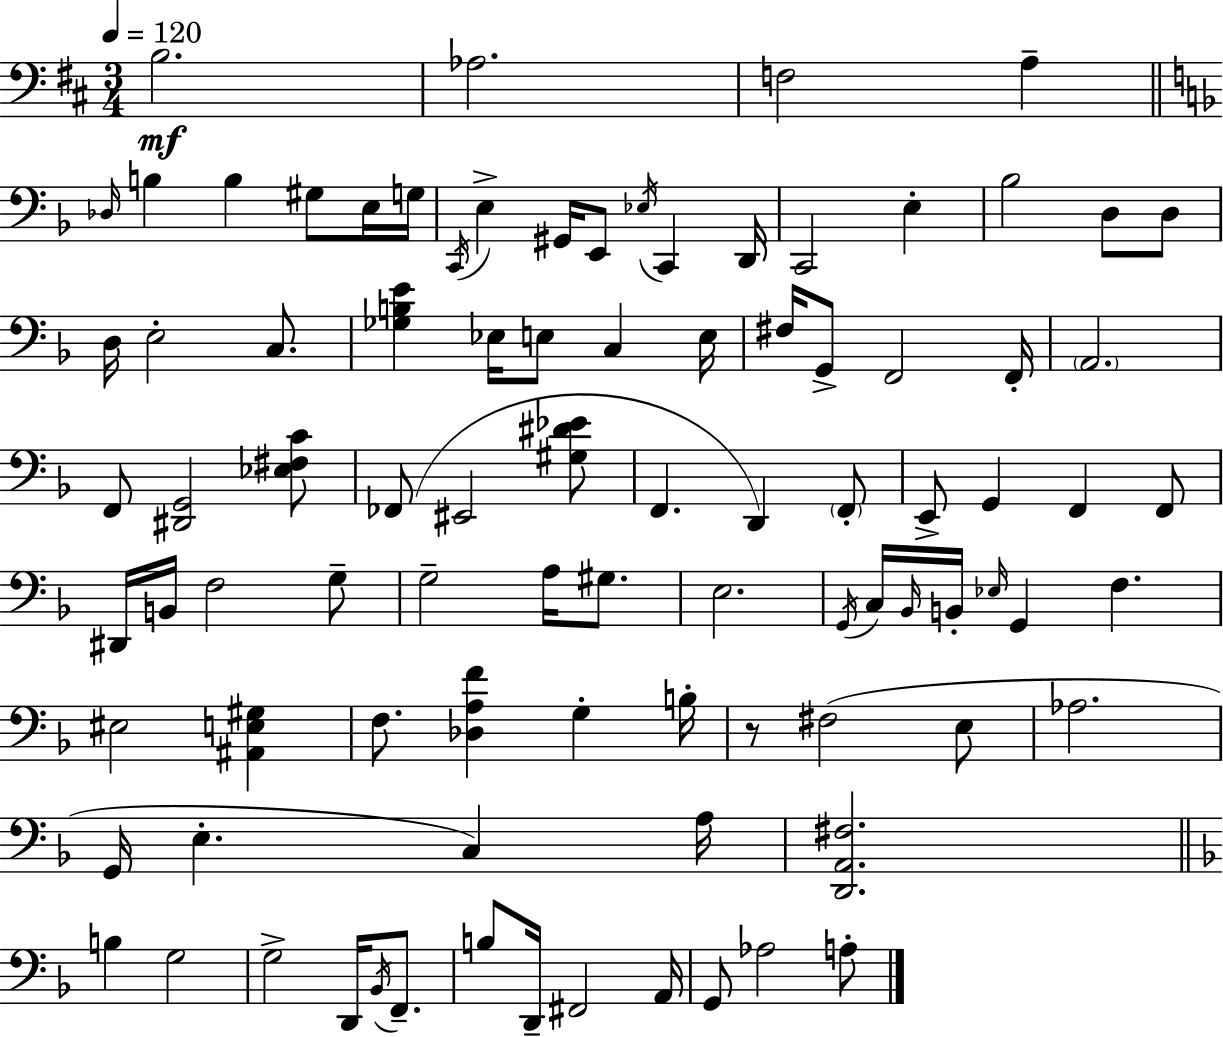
{
  \clef bass
  \numericTimeSignature
  \time 3/4
  \key d \major
  \tempo 4 = 120
  b2.\mf | aes2. | f2 a4-- | \bar "||" \break \key d \minor \grace { des16 } b4 b4 gis8 e16 g16 | \acciaccatura { c,16 } e4-> gis,16 e,8 \acciaccatura { ees16 } c,4 d,16 | c,2 e4-. | bes2 d8 d8 | \break d16 e2-. c8. | <ges b e'>4 ees16 e8 c4 e16 | fis16 g,8-> f,2 f,16-. | \parenthesize a,2. | \break f,8 <dis, g,>2 <ees fis c'>8 | fes,8( eis,2 <gis dis' ees'>8 | f,4. d,4) \parenthesize f,8-. | e,8-> g,4 f,4 f,8 | \break dis,16 b,16 f2 g8-- | g2-- a16 gis8. | e2. | \acciaccatura { g,16 } c16 \grace { bes,16 } b,16-. \grace { ees16 } g,4 f4. | \break eis2 <ais, e gis>4 | f8. <des a f'>4 g4-. b16-. | r8 fis2( e8 | aes2. | \break g,16 e4.-. c4) a16 | <d, a, fis>2. | \bar "||" \break \key f \major b4 g2 | g2-> d,16 \acciaccatura { bes,16 } f,8.-- | b8 d,16-- fis,2 a,16 | g,8 aes2 a8-. | \break \bar "|."
}